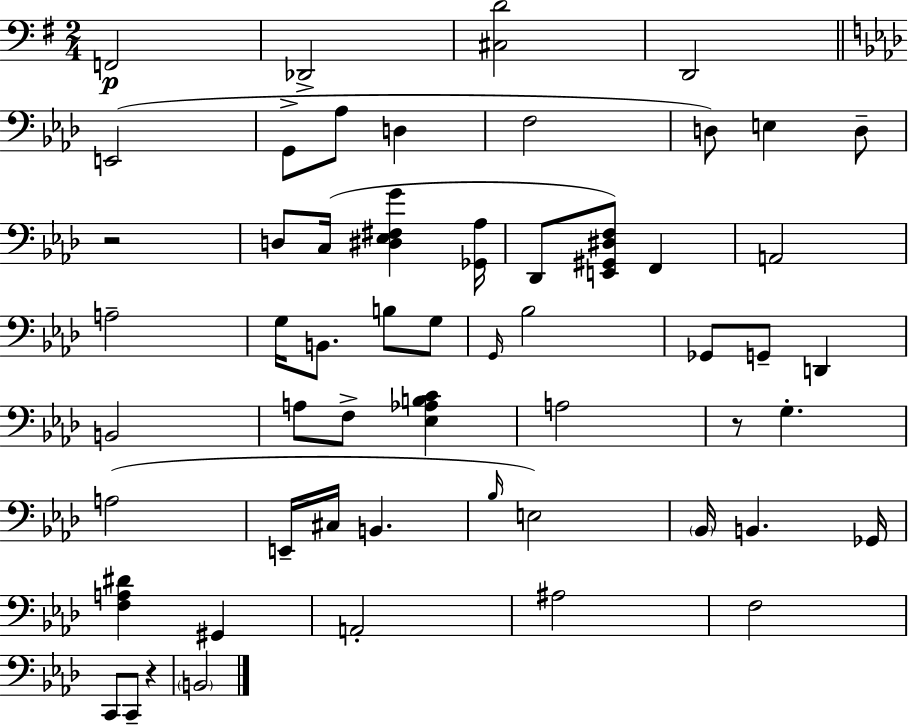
F2/h Db2/h [C#3,D4]/h D2/h E2/h G2/e Ab3/e D3/q F3/h D3/e E3/q D3/e R/h D3/e C3/s [D#3,Eb3,F#3,G4]/q [Gb2,Ab3]/s Db2/e [E2,G#2,D#3,F3]/e F2/q A2/h A3/h G3/s B2/e. B3/e G3/e {G2/s} Bb3/h Gb2/e G2/e D2/q B2/h A3/e F3/e [Eb3,Ab3,B3,C4]/q A3/h R/e G3/q. A3/h E2/s C#3/s B2/q. {Bb3/s} E3/h Bb2/s B2/q. Gb2/s [F3,A3,D#4]/q G#2/q A2/h A#3/h F3/h C2/e C2/e R/q B2/h